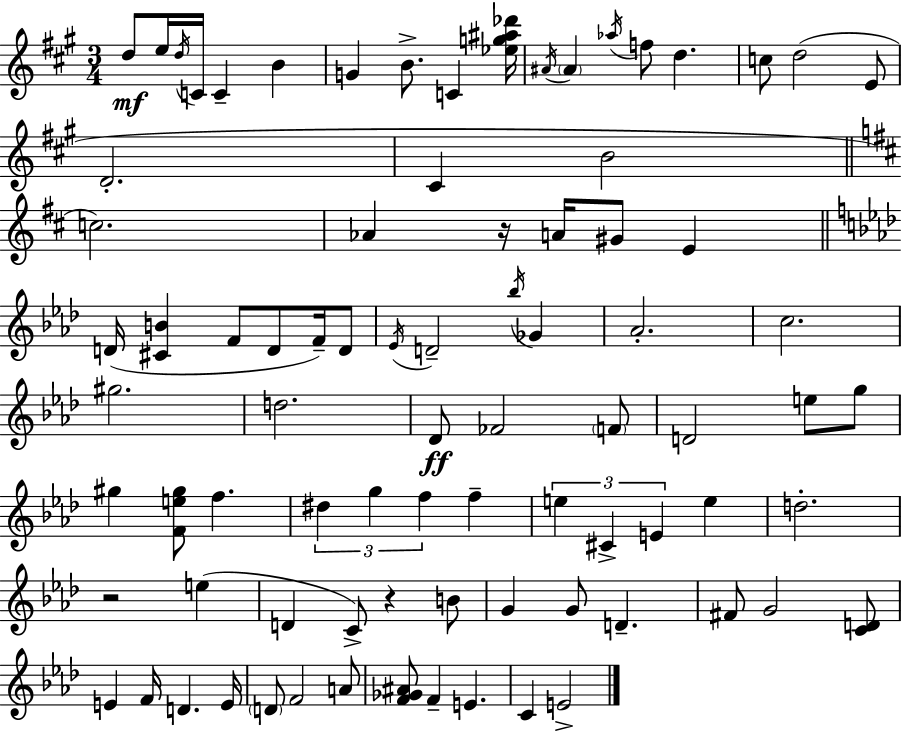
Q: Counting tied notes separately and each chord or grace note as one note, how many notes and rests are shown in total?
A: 83